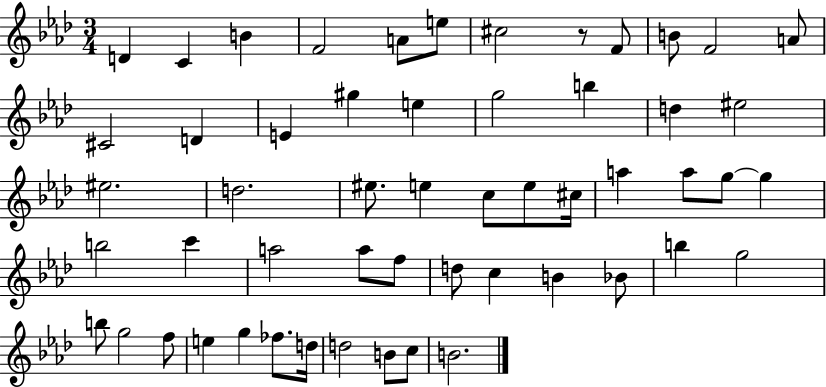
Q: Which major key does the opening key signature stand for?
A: Ab major